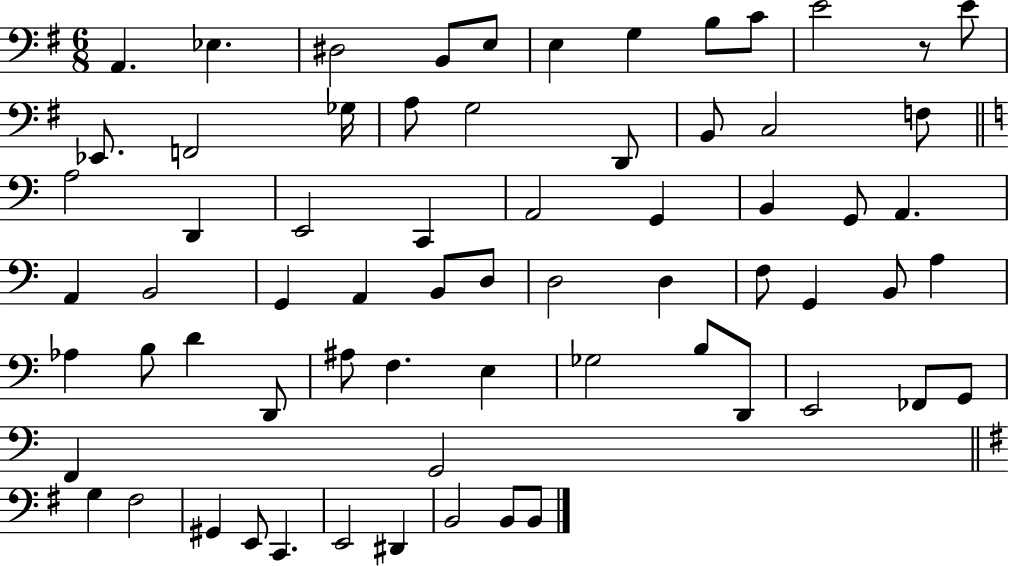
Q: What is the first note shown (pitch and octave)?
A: A2